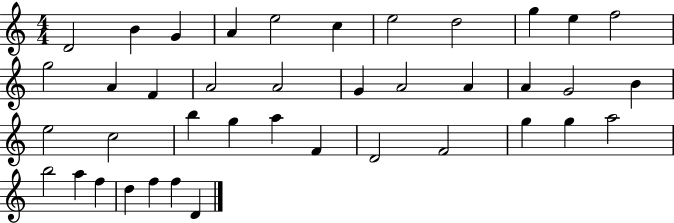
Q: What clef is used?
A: treble